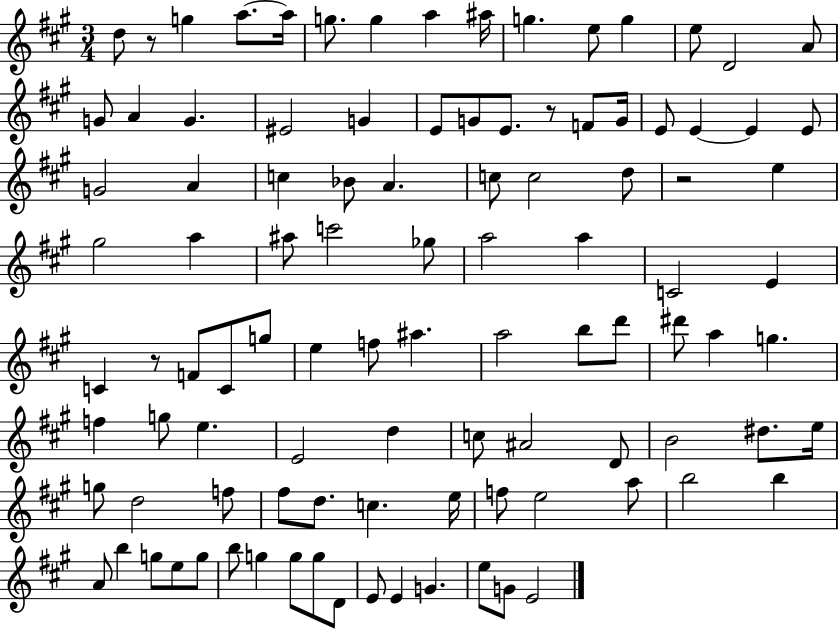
{
  \clef treble
  \numericTimeSignature
  \time 3/4
  \key a \major
  d''8 r8 g''4 a''8.~ a''16 | g''8. g''4 a''4 ais''16 | g''4. e''8 g''4 | e''8 d'2 a'8 | \break g'8 a'4 g'4. | eis'2 g'4 | e'8 g'8 e'8. r8 f'8 g'16 | e'8 e'4~ e'4 e'8 | \break g'2 a'4 | c''4 bes'8 a'4. | c''8 c''2 d''8 | r2 e''4 | \break gis''2 a''4 | ais''8 c'''2 ges''8 | a''2 a''4 | c'2 e'4 | \break c'4 r8 f'8 c'8 g''8 | e''4 f''8 ais''4. | a''2 b''8 d'''8 | dis'''8 a''4 g''4. | \break f''4 g''8 e''4. | e'2 d''4 | c''8 ais'2 d'8 | b'2 dis''8. e''16 | \break g''8 d''2 f''8 | fis''8 d''8. c''4. e''16 | f''8 e''2 a''8 | b''2 b''4 | \break a'8 b''4 g''8 e''8 g''8 | b''8 g''4 g''8 g''8 d'8 | e'8 e'4 g'4. | e''8 g'8 e'2 | \break \bar "|."
}